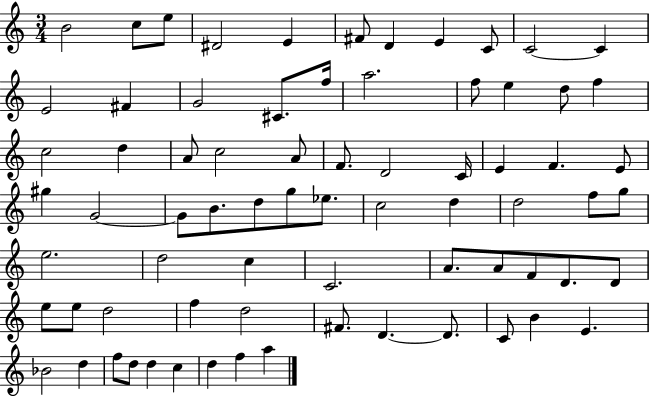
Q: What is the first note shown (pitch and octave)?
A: B4